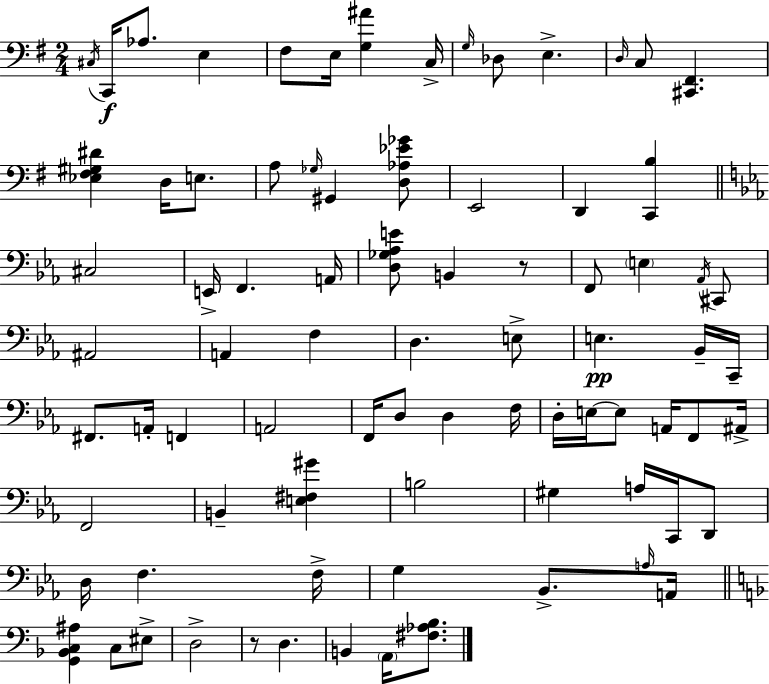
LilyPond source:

{
  \clef bass
  \numericTimeSignature
  \time 2/4
  \key e \minor
  \acciaccatura { cis16 }\f c,16 aes8. e4 | fis8 e16 <g ais'>4 c16-> | \grace { g16 } des8 e4.-> | \grace { d16 } c8 <cis, fis,>4. | \break <ees fis gis dis'>4 d16 e8. | a8 \grace { ges16 } gis,4 <d aes ees' ges'>8 | e,2 | d,4 <c, b>4 | \break \bar "||" \break \key c \minor cis2 | e,16-> f,4. a,16 | <d ges aes e'>8 b,4 r8 | f,8 \parenthesize e4 \acciaccatura { aes,16 } cis,8 | \break ais,2 | a,4 f4 | d4. e8-> | e4.\pp bes,16-- c,16-- | \break fis,8. a,16-. f,4 | a,2 | f,16 d8 d4 f16 | d16-. e16~ e8 a,16 f,8 ais,16-> | \break f,2 | b,4-- <e fis gis'>4 | b2 | gis4 a16 c,16 d,8 | \break d16 f4. f16-> | g4 bes,8.-> \grace { a16 } a,16 | \bar "||" \break \key f \major <g, bes, c ais>4 c8 eis8-> | d2-> | r8 d4. | b,4 \parenthesize a,16 <fis aes bes>8. | \break \bar "|."
}